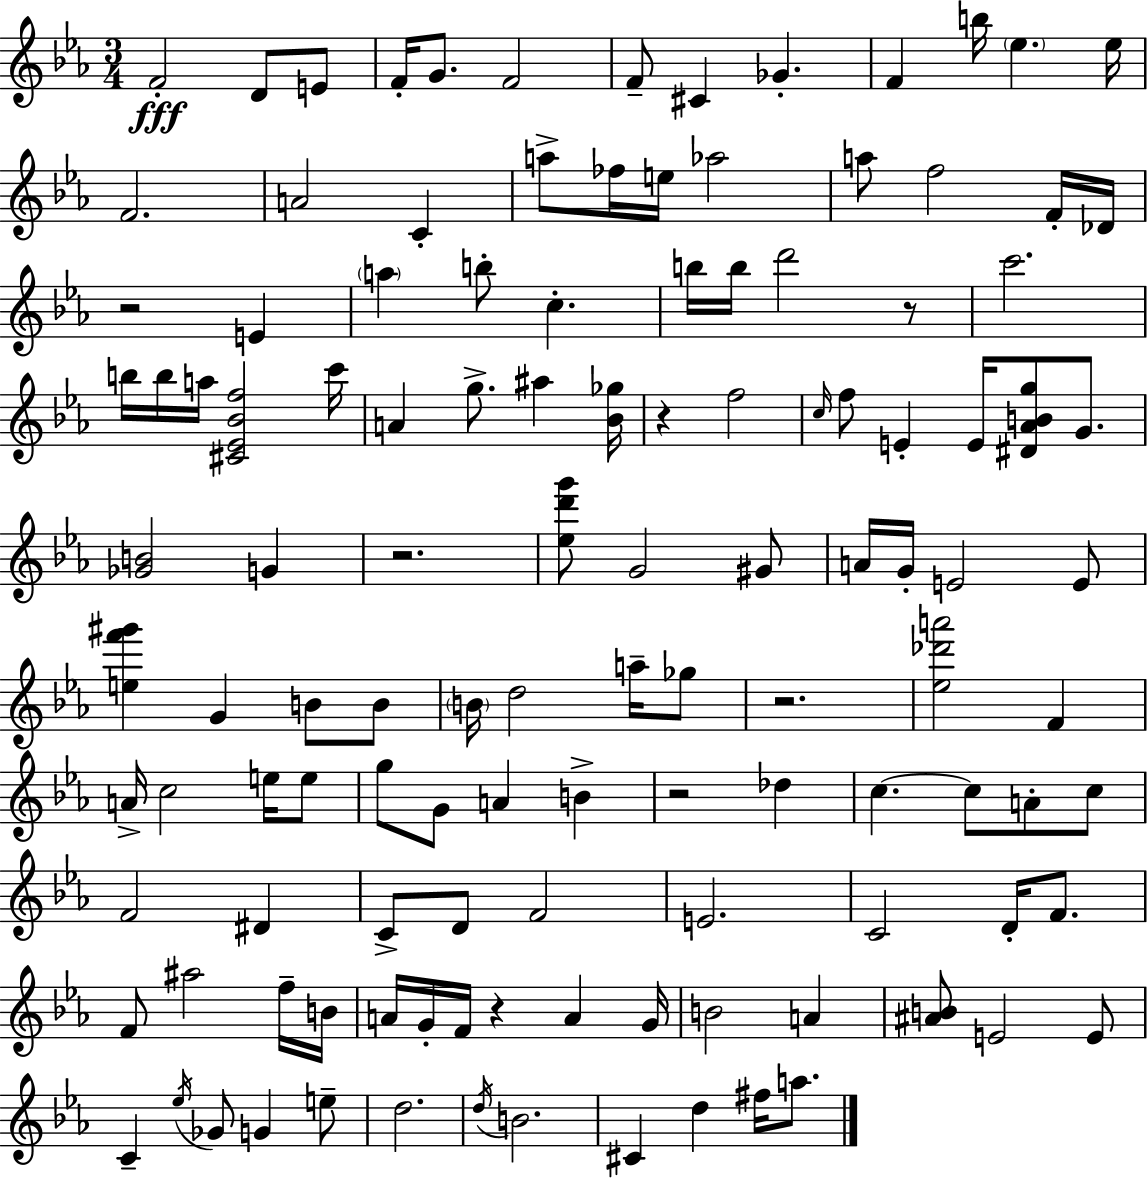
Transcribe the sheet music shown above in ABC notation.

X:1
T:
M:3/4
L:1/8
K:Eb
!fff!.F4 D =E | .F/2 G3/2 F4 | !tenuto!F ^C2 ._G3 | F2 =b/2 e3 e/2 |
F6 | =A4 .C2 | !accent!=a _f/2 =e/2 _a4 | =a f4 .F/2 _D/2 |
z4 =E2 | =a2 .=b .c3 | =b/2 =b/2 d'4 z | c'6 |
=b/2 =b/2 =a/2 [^CE_Bf]4 =c'/2 | =A2 !accent!g3/2 ^a2 [B_g]/2 | z2 f4 | {c/2} f .=E2 =E/2 [^DA=Bg] G3/2 |
[_G=B]4 =G2 | z6 | [ed'g'] G4 ^G | =A/2 .G/2 =E4 =E |
[=ef'^g']2 =G2 =B =B | =B/2 d4 !tenuto!=a/2 _g | z6 | [e_d'=a']4 F2 |
!accent!=A/2 c4 =e/2 =e | g G =A2 !accent!=B2 | z4 _d2 | c3- c .=A c |
F4 ^D2 | !accent!C D F4 | =E6 | C4 .D/2 F3/2 |
F ^a4 !tenuto!f/2 =B/2 | =A/2 .G/2 F/2 z2 =A2 G/2 | =B4 =A2 | [^A=B] =E4 =E |
!tenuto!C2 {/e/2} _G =G2 !tenuto!=e | d6 | {/d/2} =B6 | ^C2 d2 ^f/2 =a3/2 |]